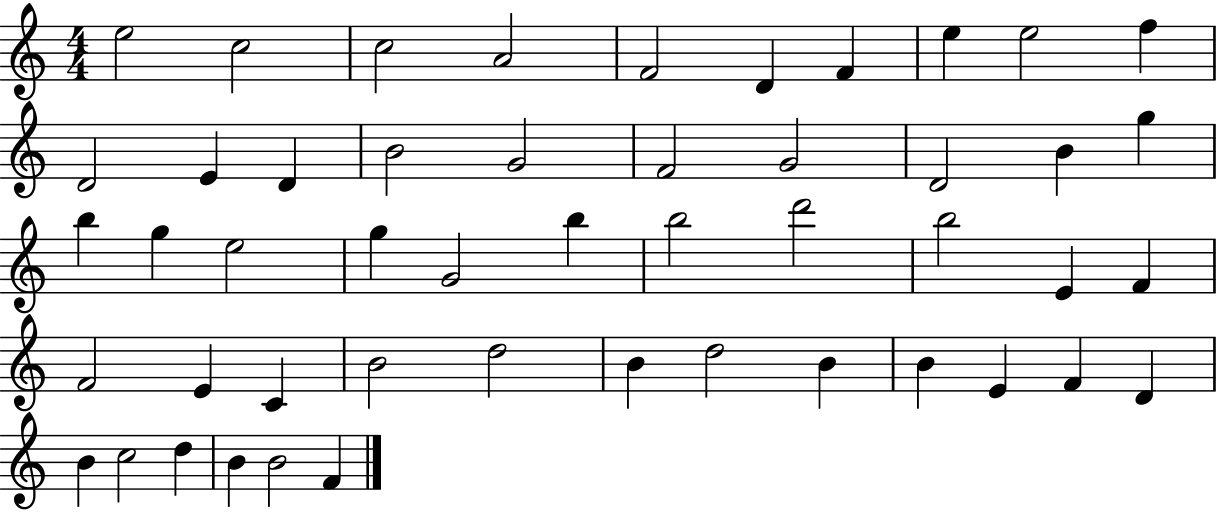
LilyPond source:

{
  \clef treble
  \numericTimeSignature
  \time 4/4
  \key c \major
  e''2 c''2 | c''2 a'2 | f'2 d'4 f'4 | e''4 e''2 f''4 | \break d'2 e'4 d'4 | b'2 g'2 | f'2 g'2 | d'2 b'4 g''4 | \break b''4 g''4 e''2 | g''4 g'2 b''4 | b''2 d'''2 | b''2 e'4 f'4 | \break f'2 e'4 c'4 | b'2 d''2 | b'4 d''2 b'4 | b'4 e'4 f'4 d'4 | \break b'4 c''2 d''4 | b'4 b'2 f'4 | \bar "|."
}